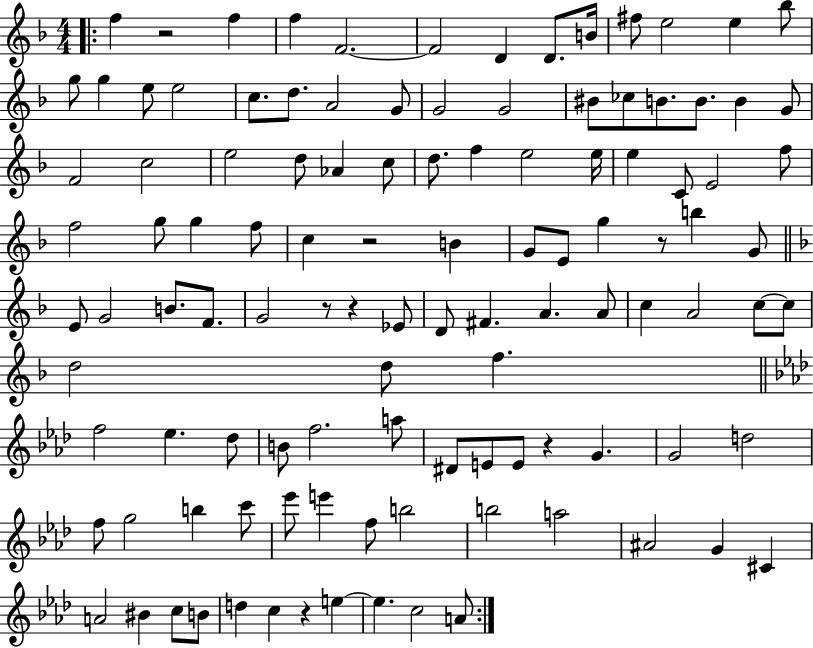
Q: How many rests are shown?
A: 7